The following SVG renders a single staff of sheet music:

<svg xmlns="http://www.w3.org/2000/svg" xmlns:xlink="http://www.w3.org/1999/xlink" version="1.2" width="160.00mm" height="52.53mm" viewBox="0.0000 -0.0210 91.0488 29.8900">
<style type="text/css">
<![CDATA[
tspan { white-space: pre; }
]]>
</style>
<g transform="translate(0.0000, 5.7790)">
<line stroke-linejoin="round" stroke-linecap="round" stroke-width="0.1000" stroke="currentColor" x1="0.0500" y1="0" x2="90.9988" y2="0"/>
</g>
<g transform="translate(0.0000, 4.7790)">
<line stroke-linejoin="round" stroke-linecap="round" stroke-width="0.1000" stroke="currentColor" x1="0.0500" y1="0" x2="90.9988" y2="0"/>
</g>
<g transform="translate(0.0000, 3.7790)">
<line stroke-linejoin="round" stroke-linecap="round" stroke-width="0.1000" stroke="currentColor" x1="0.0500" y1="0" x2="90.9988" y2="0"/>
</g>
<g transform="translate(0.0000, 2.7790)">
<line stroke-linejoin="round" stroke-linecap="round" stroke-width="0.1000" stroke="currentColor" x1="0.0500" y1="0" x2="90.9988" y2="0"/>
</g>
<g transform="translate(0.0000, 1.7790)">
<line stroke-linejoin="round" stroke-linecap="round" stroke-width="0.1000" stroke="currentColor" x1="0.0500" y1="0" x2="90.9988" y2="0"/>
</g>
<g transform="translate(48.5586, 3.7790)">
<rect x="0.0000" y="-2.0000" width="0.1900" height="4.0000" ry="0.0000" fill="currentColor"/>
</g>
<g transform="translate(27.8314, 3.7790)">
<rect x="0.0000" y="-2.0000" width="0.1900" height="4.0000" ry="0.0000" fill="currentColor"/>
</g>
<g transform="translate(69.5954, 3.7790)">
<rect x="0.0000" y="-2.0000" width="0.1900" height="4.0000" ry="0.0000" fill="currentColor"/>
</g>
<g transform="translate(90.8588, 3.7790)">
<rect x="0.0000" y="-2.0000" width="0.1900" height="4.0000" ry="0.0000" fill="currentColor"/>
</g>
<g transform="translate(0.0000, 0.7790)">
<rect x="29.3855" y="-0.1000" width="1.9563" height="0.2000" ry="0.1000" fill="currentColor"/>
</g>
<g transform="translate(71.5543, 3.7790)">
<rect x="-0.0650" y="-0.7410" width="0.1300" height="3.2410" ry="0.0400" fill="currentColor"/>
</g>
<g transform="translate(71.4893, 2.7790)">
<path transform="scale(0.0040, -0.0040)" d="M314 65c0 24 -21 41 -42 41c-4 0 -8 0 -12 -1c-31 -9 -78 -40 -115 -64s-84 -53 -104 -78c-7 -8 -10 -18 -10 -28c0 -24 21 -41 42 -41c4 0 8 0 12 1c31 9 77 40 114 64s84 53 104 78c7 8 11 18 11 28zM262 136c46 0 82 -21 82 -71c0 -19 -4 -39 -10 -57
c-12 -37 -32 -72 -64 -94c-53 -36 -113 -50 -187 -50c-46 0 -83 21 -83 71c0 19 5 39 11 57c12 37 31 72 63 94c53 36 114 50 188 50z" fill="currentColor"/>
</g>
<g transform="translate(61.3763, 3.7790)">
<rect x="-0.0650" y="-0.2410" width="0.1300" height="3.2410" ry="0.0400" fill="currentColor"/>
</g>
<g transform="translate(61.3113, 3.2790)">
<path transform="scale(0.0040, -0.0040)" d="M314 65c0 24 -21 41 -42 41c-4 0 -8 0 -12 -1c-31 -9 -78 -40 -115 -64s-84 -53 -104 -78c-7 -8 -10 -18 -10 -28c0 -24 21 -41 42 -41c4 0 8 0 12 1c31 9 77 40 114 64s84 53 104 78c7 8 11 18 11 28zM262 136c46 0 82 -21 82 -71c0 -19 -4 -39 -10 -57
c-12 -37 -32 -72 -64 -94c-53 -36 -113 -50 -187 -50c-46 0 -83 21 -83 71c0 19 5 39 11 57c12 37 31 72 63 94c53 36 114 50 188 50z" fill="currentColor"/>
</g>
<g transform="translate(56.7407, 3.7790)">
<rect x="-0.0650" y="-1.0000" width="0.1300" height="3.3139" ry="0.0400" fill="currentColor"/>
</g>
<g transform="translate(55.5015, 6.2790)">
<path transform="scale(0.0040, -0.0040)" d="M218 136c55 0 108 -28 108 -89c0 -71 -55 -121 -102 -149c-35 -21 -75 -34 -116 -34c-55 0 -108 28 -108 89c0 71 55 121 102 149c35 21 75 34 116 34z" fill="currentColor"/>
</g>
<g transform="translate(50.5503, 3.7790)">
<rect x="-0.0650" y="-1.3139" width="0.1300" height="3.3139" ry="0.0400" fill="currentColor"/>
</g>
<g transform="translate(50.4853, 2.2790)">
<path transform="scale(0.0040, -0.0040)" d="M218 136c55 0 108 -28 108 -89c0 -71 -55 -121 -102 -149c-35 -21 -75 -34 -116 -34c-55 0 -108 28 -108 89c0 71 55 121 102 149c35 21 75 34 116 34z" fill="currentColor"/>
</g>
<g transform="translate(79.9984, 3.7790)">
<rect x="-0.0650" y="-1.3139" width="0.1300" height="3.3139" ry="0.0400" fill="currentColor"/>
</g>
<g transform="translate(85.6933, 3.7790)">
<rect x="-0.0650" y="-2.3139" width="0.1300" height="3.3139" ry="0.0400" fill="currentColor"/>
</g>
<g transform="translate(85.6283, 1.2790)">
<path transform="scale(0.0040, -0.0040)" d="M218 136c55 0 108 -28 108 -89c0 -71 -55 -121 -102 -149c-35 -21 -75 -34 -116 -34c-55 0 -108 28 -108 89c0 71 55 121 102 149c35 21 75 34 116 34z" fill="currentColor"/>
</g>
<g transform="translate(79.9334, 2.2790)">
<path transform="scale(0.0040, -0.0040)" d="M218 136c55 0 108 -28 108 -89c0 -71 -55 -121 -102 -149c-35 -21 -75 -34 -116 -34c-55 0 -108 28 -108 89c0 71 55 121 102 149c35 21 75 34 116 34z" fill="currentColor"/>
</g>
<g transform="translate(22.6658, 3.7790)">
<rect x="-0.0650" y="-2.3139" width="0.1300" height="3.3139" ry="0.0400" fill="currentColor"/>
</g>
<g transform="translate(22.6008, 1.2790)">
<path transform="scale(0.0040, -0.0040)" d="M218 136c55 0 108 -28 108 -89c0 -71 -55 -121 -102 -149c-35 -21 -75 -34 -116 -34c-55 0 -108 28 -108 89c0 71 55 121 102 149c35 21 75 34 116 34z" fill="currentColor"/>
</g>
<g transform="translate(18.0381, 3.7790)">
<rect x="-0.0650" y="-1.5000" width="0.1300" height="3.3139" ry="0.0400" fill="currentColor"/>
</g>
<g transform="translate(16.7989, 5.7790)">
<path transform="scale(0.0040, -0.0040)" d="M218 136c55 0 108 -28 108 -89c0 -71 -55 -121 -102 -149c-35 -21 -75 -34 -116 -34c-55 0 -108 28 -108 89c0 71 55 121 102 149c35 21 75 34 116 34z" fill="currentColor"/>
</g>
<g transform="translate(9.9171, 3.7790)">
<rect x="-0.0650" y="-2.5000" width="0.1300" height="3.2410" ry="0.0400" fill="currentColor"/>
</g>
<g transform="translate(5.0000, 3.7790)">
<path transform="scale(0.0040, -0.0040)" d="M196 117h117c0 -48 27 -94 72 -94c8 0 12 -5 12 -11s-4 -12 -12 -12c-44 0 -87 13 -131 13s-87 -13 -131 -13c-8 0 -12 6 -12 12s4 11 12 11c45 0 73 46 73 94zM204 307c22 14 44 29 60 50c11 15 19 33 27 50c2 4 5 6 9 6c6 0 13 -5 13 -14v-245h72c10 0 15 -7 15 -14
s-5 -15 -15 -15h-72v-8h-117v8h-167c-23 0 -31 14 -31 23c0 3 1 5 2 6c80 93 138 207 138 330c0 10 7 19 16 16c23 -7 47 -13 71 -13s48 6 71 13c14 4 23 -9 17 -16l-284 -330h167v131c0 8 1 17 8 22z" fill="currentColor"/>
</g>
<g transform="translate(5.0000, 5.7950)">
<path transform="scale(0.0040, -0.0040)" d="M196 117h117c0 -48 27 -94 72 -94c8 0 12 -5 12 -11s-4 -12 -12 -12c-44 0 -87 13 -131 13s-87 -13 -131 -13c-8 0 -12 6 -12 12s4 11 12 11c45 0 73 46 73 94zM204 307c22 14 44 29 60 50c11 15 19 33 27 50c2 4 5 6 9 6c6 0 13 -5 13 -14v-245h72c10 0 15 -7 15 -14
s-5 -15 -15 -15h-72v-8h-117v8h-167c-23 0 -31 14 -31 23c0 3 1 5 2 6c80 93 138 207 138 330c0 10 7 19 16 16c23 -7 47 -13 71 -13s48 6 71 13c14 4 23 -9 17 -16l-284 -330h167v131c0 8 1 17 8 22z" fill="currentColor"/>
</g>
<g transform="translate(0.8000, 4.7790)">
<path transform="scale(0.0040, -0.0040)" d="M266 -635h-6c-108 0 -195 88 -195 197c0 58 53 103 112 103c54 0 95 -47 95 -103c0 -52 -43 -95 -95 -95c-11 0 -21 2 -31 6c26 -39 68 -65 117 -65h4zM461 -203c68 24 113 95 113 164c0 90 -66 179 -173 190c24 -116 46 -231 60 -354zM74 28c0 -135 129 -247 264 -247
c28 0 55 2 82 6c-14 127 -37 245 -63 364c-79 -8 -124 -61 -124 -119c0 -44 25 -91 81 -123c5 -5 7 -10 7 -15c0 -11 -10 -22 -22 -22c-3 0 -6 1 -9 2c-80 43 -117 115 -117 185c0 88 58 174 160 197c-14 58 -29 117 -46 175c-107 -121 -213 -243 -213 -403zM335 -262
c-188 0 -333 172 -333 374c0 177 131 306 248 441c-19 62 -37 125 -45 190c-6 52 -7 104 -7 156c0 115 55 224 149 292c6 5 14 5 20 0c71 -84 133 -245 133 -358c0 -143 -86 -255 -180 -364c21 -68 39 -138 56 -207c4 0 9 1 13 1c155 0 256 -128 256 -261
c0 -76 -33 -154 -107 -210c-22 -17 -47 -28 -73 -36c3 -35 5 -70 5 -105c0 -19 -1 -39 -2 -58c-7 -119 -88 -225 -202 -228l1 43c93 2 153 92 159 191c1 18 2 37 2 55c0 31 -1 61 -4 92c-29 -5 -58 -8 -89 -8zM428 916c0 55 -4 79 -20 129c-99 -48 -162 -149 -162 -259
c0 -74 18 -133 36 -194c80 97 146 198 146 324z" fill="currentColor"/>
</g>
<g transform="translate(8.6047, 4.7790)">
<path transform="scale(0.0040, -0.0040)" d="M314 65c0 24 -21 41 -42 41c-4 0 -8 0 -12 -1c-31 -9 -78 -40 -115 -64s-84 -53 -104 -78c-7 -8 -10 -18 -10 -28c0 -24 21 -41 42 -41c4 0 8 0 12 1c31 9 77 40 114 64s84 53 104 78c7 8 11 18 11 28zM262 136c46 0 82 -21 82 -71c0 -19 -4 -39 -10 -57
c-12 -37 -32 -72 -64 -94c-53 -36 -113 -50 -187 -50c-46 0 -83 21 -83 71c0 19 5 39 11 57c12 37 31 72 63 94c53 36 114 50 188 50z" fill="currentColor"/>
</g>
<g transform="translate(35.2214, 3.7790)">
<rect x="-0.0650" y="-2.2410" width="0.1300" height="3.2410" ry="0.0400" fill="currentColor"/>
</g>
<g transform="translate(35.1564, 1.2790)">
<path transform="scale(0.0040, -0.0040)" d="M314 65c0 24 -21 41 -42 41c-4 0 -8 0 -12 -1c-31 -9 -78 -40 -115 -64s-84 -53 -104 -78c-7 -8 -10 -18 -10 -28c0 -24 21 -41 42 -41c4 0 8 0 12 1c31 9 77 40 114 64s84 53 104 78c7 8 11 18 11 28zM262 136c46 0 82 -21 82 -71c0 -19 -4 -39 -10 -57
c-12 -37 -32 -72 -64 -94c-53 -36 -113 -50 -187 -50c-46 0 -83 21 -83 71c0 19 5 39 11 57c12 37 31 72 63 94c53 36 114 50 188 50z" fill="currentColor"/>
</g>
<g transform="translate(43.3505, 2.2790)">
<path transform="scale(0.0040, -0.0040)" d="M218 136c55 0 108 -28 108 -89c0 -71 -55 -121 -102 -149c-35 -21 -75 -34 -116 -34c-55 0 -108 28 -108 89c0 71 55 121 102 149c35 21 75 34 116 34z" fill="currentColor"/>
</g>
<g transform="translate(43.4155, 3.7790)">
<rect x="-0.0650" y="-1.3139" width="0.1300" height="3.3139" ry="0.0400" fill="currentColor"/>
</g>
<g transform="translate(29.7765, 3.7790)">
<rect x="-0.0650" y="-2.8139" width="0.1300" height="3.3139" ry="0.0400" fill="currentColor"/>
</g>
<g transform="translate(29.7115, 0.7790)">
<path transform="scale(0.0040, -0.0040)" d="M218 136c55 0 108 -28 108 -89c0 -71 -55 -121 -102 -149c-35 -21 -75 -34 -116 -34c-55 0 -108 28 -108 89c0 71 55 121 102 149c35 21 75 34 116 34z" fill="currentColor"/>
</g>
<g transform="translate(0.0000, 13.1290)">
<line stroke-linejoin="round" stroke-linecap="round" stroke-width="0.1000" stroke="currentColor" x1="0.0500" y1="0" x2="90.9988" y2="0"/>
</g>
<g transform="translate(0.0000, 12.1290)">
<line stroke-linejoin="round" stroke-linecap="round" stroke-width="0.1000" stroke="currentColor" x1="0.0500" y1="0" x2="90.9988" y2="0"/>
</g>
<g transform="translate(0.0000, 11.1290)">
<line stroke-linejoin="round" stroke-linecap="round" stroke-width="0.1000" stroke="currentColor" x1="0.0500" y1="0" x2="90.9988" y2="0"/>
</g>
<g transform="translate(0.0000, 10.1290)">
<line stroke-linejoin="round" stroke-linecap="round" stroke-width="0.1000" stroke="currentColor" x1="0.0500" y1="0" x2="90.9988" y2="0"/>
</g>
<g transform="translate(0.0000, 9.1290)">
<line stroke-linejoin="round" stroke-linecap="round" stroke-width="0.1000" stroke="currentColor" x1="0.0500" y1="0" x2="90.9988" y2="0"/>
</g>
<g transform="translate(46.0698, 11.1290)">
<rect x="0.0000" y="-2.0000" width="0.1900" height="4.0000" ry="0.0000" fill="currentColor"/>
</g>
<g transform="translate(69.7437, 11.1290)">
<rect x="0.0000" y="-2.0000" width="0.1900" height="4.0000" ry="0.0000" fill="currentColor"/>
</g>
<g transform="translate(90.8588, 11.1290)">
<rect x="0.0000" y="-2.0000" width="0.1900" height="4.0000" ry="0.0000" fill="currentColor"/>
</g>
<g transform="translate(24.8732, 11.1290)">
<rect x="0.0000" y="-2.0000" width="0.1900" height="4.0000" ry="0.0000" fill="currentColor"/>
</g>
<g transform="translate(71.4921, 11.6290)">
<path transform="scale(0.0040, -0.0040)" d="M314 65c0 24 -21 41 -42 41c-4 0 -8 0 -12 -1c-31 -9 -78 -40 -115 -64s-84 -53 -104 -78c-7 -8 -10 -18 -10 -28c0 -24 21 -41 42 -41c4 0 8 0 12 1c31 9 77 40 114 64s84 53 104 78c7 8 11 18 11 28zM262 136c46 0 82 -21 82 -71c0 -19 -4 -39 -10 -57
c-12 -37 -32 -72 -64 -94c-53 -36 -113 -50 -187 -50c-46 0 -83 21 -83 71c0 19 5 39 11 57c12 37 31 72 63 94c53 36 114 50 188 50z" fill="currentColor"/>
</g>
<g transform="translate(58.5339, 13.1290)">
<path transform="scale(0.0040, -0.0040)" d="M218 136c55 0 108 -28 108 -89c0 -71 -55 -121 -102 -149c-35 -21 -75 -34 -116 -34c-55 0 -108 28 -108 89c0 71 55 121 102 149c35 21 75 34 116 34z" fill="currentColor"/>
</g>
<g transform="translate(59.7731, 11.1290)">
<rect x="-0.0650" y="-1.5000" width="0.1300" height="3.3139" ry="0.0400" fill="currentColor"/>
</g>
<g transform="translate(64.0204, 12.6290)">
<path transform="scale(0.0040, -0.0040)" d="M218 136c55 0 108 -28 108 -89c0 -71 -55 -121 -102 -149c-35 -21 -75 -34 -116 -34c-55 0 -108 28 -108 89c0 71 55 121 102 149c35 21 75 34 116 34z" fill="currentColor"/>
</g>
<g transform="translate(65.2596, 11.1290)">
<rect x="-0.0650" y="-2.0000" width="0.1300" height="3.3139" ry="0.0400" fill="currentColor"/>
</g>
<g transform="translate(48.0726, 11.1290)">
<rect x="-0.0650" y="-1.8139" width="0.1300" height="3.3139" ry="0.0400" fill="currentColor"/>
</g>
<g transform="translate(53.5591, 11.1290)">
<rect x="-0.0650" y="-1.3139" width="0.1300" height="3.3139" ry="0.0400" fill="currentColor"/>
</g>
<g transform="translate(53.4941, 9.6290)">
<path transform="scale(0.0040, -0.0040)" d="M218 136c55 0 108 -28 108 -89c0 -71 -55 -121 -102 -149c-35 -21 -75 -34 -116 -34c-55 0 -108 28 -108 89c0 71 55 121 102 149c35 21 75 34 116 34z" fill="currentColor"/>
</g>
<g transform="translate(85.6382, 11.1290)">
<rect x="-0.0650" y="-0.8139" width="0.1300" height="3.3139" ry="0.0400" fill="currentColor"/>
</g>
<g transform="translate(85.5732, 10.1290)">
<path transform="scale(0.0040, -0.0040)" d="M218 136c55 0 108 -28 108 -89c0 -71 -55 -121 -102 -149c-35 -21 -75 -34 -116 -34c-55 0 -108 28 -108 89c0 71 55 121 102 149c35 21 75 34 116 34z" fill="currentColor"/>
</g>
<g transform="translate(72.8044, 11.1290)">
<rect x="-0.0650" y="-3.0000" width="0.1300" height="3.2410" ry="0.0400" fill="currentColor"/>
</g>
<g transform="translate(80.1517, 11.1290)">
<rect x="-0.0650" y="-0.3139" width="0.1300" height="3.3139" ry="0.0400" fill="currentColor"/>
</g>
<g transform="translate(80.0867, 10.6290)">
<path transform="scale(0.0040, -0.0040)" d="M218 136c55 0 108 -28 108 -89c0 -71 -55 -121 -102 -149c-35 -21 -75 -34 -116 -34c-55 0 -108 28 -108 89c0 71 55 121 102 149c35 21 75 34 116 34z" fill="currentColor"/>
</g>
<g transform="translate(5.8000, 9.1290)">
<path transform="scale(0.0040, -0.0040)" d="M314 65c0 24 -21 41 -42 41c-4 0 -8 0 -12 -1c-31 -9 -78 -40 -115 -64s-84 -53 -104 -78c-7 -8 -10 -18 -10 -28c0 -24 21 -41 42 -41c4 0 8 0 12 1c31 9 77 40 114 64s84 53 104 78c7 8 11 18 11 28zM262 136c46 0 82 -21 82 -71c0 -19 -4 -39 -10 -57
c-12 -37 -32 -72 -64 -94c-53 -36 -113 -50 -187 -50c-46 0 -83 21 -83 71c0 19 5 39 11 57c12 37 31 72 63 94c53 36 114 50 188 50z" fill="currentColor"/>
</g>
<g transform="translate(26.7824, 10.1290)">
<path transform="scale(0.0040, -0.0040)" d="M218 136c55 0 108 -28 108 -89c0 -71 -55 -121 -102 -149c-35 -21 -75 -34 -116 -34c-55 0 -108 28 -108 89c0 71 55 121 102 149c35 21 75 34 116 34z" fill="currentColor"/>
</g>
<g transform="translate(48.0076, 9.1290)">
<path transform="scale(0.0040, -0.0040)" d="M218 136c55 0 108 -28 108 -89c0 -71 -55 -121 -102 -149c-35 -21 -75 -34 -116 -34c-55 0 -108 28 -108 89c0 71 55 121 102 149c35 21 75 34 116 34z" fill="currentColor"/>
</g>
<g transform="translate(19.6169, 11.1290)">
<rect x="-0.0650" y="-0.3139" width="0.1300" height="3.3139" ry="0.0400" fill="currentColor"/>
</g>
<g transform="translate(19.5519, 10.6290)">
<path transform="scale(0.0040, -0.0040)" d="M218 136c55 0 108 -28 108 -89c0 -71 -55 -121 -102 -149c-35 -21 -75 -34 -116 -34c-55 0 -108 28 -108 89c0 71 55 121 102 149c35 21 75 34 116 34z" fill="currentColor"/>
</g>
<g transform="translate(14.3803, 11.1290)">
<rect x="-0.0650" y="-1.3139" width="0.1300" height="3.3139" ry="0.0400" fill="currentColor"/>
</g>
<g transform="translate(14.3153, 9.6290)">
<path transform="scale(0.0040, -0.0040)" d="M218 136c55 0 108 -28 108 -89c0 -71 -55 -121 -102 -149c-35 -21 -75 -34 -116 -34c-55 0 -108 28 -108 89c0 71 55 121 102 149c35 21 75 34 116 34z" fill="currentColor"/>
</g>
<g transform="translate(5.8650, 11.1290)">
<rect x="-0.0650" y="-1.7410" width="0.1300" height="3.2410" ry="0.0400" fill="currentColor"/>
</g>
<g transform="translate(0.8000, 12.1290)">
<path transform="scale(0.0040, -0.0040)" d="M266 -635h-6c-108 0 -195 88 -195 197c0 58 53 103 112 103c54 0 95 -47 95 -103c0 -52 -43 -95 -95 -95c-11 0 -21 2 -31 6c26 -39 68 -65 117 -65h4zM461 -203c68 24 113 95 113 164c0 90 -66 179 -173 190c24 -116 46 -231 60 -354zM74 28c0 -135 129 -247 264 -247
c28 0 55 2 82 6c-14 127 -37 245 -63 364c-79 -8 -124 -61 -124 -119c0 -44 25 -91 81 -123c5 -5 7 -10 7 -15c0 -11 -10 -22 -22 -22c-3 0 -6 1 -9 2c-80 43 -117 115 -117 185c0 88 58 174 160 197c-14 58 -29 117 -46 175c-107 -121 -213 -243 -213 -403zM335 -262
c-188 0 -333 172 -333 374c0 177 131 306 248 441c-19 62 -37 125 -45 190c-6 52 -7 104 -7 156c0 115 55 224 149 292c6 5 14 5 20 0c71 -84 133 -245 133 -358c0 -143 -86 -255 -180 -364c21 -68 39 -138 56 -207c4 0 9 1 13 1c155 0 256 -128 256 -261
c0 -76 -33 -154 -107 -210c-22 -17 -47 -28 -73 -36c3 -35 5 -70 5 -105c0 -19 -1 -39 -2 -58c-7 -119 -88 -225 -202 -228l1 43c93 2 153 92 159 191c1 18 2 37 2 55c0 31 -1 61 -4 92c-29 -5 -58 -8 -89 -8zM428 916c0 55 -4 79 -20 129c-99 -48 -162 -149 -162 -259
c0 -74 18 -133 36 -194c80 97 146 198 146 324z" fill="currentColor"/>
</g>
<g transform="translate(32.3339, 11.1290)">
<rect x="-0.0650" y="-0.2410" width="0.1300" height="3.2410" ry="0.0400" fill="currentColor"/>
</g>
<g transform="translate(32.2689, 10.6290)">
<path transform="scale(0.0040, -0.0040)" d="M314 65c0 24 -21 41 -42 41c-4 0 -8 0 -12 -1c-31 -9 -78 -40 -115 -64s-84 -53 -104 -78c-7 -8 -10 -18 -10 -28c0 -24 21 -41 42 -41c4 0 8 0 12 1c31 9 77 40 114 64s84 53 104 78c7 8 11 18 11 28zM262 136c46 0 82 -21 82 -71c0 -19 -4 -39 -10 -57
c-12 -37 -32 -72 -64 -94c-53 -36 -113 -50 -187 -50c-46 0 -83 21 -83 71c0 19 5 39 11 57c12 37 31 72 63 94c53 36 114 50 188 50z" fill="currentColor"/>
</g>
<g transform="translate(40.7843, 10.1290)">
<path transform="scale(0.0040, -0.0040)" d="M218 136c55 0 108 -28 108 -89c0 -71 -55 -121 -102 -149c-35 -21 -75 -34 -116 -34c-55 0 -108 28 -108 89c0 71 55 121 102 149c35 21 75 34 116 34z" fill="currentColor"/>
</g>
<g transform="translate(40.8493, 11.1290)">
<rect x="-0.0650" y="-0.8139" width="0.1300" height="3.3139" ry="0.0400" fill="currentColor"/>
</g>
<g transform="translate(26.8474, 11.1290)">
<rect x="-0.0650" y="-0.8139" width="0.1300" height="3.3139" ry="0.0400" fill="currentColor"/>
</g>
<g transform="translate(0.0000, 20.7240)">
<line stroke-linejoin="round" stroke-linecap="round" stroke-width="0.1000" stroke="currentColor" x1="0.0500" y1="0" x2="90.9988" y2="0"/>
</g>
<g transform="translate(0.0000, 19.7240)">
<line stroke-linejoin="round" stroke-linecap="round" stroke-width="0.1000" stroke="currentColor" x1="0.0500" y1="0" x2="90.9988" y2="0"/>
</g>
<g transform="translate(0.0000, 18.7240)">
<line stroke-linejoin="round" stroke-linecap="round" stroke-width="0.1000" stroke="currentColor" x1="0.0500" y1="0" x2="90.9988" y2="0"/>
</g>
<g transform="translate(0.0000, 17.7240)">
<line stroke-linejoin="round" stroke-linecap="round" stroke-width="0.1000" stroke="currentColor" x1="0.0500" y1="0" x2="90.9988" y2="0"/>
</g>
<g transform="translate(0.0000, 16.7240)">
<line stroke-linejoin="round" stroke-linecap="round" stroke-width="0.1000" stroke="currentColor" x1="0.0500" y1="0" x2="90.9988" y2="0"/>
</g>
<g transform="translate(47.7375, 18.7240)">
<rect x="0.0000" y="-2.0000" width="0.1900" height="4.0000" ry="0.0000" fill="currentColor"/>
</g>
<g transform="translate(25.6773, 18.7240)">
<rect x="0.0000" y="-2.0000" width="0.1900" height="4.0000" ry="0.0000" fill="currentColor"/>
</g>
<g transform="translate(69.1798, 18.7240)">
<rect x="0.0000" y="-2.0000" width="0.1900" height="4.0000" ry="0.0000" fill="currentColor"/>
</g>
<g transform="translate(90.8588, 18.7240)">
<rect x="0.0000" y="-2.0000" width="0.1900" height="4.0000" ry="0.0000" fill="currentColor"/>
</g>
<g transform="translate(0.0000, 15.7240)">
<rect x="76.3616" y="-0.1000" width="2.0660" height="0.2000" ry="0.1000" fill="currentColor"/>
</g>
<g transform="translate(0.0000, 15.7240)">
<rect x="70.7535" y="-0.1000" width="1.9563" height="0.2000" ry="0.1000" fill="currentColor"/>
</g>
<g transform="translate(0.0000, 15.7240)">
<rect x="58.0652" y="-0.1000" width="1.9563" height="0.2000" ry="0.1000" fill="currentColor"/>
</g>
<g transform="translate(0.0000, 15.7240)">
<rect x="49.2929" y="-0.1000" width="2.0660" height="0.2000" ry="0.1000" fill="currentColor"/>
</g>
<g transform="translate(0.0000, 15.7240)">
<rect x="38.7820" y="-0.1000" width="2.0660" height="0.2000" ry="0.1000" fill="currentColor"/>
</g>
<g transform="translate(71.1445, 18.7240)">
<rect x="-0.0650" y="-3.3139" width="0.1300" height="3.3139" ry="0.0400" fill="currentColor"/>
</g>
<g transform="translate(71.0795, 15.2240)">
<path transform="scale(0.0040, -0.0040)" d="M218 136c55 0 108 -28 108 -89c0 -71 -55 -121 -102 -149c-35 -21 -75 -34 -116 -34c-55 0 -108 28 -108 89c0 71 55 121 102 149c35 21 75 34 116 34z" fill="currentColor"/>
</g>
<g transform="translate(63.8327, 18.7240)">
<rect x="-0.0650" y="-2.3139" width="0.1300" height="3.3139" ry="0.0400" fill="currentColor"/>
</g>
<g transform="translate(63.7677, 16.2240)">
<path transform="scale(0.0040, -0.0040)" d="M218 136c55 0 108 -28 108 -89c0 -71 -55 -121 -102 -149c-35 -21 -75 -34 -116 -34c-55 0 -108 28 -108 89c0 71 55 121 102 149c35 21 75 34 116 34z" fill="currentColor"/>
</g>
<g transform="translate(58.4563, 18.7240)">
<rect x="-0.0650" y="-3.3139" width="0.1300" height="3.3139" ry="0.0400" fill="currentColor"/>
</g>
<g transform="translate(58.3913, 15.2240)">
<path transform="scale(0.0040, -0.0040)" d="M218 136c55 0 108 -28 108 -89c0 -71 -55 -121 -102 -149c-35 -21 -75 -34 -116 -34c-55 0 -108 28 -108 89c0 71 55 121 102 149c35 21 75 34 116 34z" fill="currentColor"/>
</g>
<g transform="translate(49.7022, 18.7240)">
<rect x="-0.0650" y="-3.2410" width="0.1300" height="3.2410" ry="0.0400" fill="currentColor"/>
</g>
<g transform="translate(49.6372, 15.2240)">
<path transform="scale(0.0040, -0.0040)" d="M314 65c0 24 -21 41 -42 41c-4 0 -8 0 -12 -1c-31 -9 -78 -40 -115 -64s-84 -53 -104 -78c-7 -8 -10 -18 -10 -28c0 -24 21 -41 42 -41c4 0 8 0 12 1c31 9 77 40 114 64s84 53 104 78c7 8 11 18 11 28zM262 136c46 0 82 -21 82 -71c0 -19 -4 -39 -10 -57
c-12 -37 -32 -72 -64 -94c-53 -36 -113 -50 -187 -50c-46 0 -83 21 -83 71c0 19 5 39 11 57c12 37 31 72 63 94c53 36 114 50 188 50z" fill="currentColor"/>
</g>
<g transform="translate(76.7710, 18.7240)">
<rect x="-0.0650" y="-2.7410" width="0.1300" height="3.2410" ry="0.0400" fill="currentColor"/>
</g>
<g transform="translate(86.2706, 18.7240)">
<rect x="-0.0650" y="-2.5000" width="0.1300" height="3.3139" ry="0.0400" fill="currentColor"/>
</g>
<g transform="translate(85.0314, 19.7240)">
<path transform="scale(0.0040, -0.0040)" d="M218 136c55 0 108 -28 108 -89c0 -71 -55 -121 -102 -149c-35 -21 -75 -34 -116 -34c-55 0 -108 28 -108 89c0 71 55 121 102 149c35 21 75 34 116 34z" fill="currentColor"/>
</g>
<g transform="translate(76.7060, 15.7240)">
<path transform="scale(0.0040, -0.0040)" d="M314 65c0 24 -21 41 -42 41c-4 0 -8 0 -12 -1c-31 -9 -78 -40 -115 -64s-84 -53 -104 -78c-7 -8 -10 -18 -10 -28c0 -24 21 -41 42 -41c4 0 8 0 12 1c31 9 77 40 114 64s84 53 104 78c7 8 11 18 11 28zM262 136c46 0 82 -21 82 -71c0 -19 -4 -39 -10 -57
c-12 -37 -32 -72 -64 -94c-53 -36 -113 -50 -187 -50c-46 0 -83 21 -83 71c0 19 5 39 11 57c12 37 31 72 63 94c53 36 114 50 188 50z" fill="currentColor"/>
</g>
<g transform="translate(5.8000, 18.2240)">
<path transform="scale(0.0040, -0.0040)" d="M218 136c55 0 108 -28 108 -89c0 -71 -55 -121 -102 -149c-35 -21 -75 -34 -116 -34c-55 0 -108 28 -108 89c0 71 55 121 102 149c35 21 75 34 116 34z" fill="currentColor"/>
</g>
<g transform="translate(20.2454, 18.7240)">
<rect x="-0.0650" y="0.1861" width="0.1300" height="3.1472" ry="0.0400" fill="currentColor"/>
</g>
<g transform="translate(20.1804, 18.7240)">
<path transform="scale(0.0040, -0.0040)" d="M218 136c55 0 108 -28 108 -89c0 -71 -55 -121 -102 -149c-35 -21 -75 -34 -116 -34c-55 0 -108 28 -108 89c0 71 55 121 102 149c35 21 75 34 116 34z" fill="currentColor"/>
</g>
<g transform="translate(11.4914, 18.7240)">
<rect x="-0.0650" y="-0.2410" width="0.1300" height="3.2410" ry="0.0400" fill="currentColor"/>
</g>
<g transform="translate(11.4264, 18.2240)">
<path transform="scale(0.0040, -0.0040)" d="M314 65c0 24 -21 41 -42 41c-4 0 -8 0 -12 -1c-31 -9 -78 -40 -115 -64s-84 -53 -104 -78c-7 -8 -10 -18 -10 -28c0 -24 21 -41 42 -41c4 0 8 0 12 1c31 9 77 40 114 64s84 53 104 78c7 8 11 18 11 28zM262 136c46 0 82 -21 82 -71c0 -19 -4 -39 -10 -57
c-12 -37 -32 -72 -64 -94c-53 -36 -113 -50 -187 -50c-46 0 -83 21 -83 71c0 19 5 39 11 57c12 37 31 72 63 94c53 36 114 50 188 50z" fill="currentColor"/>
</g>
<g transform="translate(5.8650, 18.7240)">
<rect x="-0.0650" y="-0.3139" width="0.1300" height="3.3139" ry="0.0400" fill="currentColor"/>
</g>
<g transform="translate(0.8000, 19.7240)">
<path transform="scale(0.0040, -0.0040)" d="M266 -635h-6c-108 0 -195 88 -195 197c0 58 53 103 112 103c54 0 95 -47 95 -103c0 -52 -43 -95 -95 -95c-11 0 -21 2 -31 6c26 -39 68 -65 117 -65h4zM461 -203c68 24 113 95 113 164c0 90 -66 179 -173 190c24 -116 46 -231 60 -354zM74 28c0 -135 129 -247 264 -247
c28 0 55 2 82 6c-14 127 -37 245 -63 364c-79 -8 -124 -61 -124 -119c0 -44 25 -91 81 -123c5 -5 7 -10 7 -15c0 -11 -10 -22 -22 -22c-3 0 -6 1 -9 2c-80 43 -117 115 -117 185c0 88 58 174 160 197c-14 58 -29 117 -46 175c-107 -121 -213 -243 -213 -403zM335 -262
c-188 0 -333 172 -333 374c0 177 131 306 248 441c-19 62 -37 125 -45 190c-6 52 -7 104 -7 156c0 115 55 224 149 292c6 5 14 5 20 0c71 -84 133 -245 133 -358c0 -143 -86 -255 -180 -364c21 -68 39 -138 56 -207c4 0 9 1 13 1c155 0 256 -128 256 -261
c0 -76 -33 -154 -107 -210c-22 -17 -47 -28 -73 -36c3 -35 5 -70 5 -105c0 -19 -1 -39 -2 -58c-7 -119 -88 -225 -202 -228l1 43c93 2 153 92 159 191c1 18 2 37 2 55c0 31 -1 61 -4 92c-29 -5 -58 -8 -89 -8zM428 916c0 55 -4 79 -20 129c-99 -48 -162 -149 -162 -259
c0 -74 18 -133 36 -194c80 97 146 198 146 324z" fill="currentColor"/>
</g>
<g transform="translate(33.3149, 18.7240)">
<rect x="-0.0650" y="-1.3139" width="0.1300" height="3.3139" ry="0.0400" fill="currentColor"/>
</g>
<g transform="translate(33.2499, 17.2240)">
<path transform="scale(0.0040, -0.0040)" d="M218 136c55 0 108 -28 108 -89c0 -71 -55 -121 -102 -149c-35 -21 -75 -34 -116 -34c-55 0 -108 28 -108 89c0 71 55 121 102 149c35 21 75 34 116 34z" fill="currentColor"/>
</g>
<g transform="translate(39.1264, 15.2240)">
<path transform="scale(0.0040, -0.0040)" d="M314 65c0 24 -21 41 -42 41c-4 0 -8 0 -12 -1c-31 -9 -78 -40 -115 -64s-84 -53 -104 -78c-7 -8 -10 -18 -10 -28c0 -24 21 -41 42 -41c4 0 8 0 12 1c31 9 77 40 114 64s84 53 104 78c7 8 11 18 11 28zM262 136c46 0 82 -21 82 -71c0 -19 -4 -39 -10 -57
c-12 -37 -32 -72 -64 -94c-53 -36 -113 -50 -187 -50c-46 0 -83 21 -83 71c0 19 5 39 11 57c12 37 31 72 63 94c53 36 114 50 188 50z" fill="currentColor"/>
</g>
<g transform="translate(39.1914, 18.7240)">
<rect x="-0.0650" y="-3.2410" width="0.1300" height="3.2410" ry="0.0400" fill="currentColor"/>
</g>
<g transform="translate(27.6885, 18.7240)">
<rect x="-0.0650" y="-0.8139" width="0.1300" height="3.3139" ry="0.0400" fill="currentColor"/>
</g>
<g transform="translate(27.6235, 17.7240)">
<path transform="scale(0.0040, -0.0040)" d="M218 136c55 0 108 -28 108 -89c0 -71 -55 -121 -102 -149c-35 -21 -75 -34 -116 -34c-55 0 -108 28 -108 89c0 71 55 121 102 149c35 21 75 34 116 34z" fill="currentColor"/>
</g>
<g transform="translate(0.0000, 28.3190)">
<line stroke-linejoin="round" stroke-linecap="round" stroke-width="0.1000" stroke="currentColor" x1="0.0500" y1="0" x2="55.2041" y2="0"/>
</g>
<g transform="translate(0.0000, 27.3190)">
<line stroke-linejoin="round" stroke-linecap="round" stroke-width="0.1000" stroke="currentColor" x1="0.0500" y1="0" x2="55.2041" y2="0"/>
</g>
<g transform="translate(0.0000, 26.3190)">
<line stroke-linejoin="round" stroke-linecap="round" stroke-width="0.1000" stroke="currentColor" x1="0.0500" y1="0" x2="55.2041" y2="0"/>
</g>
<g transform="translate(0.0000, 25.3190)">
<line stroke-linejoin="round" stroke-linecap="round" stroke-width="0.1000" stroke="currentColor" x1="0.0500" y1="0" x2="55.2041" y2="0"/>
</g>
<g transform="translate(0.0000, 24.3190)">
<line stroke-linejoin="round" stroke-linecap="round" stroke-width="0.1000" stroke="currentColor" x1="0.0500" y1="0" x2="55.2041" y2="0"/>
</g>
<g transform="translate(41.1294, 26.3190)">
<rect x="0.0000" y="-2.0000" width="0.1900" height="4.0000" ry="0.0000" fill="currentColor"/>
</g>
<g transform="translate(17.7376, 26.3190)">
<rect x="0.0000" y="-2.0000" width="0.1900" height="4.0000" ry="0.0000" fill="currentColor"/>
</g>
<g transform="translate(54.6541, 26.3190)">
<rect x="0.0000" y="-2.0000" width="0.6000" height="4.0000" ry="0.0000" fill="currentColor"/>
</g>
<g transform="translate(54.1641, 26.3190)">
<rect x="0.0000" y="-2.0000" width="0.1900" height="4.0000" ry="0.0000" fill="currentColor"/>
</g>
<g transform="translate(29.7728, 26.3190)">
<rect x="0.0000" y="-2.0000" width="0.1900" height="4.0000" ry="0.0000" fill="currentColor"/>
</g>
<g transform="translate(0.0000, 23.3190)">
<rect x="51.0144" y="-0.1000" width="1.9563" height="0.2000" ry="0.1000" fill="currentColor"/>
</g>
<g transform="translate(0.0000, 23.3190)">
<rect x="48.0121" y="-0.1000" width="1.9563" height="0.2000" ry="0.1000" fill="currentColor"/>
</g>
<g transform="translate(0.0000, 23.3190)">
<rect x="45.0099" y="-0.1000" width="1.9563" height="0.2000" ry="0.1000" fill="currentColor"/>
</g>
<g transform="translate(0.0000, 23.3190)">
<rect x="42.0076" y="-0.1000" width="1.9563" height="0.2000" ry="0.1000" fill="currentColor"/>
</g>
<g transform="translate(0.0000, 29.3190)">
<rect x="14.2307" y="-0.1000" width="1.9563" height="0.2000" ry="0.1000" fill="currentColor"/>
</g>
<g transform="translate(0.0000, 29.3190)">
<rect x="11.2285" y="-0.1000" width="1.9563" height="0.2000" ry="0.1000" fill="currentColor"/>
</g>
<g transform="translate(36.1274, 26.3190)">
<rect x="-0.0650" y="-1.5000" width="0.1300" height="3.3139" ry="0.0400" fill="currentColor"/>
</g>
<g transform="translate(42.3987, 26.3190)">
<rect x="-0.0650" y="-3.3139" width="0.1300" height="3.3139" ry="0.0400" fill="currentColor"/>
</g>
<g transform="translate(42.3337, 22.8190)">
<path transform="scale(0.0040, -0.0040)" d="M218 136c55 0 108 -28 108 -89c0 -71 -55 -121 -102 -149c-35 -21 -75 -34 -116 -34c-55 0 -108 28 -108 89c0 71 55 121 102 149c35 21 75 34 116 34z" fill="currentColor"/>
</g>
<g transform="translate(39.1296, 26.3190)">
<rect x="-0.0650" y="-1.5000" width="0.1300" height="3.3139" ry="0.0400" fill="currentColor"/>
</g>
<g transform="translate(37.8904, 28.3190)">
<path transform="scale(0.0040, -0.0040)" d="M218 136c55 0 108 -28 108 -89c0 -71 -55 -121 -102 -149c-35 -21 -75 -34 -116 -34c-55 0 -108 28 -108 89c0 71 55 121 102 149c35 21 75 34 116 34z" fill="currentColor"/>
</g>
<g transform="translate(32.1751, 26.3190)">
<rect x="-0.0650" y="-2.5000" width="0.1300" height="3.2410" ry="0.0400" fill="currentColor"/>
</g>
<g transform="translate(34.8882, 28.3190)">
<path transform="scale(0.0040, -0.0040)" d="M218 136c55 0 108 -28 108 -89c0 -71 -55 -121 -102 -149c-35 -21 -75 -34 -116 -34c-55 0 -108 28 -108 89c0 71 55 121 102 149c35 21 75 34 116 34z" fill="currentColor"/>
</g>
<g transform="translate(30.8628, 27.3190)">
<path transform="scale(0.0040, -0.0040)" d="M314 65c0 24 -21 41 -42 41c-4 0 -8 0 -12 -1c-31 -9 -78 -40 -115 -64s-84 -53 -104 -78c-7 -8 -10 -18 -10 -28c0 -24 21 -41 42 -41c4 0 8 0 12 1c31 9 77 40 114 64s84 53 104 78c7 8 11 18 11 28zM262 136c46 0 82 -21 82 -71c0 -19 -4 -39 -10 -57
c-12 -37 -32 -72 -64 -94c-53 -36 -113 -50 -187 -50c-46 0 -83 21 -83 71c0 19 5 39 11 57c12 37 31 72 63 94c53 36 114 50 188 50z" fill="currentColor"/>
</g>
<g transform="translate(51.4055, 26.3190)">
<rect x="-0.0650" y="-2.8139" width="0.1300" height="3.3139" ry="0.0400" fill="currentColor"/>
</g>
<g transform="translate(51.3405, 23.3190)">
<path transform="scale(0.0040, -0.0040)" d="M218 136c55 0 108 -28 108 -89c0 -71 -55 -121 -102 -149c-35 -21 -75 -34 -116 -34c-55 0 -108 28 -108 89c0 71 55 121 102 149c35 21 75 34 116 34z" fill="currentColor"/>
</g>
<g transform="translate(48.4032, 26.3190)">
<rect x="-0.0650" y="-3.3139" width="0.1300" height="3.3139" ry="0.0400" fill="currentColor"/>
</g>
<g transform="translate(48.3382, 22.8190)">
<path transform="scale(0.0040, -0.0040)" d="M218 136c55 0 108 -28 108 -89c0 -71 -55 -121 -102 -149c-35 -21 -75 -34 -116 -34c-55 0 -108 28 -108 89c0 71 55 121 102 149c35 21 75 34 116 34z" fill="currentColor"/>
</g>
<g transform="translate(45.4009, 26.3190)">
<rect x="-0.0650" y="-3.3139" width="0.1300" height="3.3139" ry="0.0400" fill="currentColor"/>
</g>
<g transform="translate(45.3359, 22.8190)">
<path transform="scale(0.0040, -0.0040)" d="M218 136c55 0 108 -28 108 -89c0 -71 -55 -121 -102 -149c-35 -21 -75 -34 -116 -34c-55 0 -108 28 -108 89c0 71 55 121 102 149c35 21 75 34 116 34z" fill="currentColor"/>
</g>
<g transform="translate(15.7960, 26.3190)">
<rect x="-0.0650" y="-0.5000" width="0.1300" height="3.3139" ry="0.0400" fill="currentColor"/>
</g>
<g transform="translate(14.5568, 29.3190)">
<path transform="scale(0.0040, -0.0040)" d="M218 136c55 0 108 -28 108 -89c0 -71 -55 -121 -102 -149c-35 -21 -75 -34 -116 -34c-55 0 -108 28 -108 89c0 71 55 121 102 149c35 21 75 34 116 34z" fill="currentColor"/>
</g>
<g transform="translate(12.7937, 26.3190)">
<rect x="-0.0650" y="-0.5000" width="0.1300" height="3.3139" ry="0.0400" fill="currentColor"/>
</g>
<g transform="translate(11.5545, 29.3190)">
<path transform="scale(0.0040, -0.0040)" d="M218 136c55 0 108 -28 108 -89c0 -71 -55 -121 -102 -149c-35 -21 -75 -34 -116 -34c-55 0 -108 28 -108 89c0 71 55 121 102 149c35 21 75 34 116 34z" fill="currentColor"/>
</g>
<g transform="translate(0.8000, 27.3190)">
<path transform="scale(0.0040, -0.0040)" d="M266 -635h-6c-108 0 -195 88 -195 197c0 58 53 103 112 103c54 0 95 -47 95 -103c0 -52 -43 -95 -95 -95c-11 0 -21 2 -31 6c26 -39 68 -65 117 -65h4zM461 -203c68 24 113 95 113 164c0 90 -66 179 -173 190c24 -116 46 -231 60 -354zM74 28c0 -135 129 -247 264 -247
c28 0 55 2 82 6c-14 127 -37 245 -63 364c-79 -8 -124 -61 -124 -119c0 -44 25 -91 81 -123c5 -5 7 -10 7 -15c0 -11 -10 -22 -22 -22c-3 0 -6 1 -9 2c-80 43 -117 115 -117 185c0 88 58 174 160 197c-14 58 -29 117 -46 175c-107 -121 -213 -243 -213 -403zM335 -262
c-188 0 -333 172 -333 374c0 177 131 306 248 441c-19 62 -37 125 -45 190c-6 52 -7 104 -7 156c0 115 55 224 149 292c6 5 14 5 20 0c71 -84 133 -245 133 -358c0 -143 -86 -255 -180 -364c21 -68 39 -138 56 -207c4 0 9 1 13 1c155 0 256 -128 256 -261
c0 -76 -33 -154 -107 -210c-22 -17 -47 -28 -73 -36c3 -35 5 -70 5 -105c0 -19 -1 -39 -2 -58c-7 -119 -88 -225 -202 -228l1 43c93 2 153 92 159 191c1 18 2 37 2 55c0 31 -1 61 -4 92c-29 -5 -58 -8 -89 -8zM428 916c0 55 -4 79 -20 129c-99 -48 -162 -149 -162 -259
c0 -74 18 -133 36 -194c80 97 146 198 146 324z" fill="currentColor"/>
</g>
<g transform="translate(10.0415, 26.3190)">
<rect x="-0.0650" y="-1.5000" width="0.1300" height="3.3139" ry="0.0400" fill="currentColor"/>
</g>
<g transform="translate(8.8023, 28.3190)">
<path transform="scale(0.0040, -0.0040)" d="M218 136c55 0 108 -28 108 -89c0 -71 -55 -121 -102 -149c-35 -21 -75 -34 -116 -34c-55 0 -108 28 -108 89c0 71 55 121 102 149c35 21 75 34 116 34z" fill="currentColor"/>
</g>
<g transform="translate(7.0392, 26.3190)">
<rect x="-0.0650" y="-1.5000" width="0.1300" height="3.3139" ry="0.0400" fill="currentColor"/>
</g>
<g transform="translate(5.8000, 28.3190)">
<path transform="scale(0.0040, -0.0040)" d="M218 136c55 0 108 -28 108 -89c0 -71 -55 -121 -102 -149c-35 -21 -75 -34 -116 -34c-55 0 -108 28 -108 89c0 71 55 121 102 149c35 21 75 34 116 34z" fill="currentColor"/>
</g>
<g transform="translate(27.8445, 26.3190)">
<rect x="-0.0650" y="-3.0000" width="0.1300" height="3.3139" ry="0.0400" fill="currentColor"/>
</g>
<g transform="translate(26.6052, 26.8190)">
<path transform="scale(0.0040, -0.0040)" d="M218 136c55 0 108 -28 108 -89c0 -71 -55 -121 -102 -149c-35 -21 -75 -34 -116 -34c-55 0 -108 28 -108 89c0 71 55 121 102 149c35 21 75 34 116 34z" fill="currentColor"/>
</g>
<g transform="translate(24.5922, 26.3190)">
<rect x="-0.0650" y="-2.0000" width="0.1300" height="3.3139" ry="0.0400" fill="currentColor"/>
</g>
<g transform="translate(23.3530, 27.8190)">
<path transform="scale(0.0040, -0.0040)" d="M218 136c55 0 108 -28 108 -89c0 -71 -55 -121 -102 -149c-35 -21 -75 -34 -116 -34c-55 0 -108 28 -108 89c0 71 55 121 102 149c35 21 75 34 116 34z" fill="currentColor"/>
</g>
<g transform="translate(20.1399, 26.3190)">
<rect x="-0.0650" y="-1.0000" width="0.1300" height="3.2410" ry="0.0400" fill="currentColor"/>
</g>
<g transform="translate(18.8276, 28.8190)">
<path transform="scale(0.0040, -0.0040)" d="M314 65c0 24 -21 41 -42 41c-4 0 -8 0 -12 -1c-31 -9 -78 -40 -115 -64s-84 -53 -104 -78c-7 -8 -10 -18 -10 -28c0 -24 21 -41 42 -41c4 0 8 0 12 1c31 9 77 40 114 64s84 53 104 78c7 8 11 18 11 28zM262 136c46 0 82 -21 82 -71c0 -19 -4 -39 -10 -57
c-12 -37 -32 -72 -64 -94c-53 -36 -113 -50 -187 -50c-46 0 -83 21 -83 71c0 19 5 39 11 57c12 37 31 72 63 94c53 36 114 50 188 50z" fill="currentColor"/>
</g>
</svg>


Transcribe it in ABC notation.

X:1
T:
M:4/4
L:1/8
K:C
G4 E2 g2 | a2 g4 e2 | e2 D2 c4 | d4 e2 g2 |
f4 e2 c2 | d2 c4 d2 | f2 e2 E2 F2 | A4 c2 d2 |
c2 c4 B2 | d2 e2 b4 | b4 b2 g2 | b2 a4 G2 |
E2 E2 C2 C2 | D4 F2 A2 | G4 E2 E2 | b2 b2 b2 a2 |]